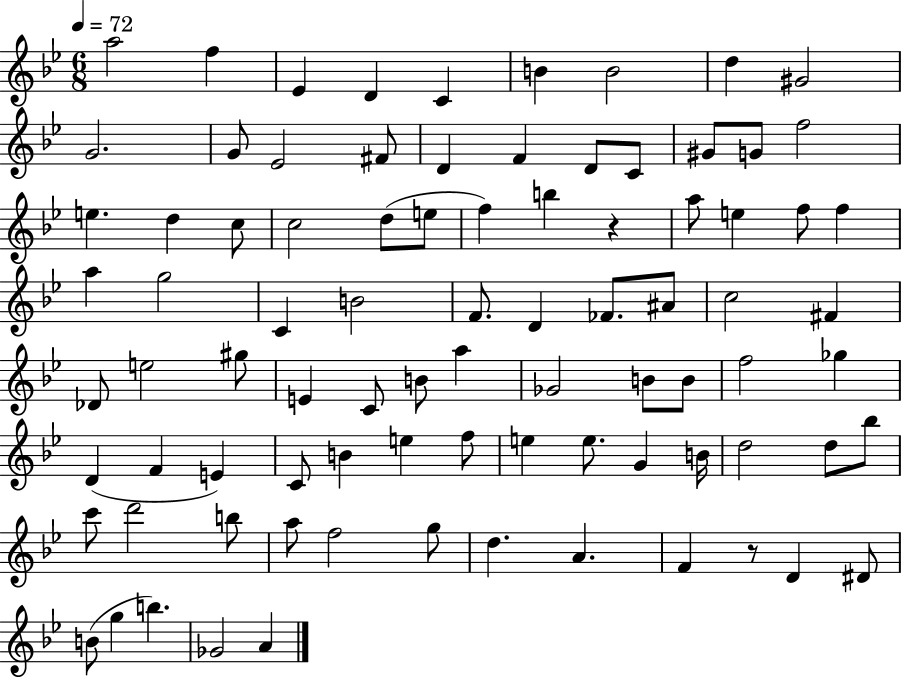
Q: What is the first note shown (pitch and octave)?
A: A5